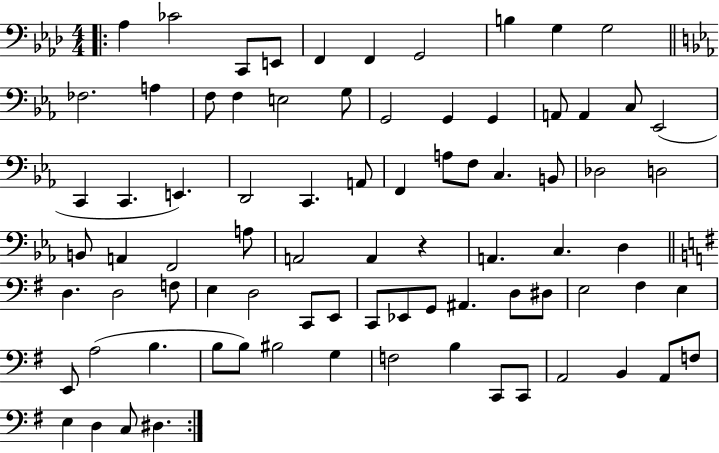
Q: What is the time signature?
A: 4/4